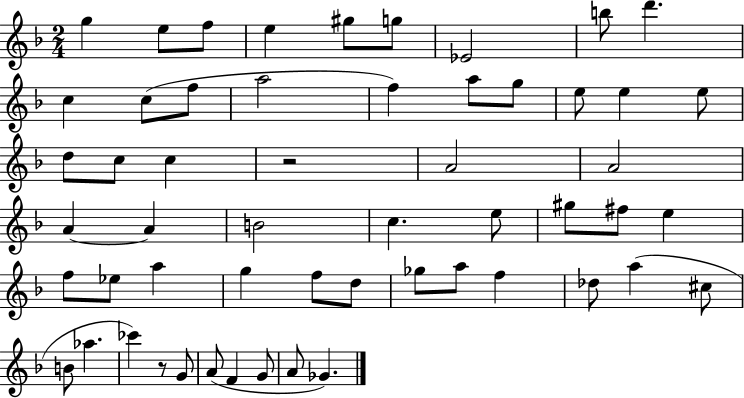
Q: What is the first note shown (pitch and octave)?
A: G5